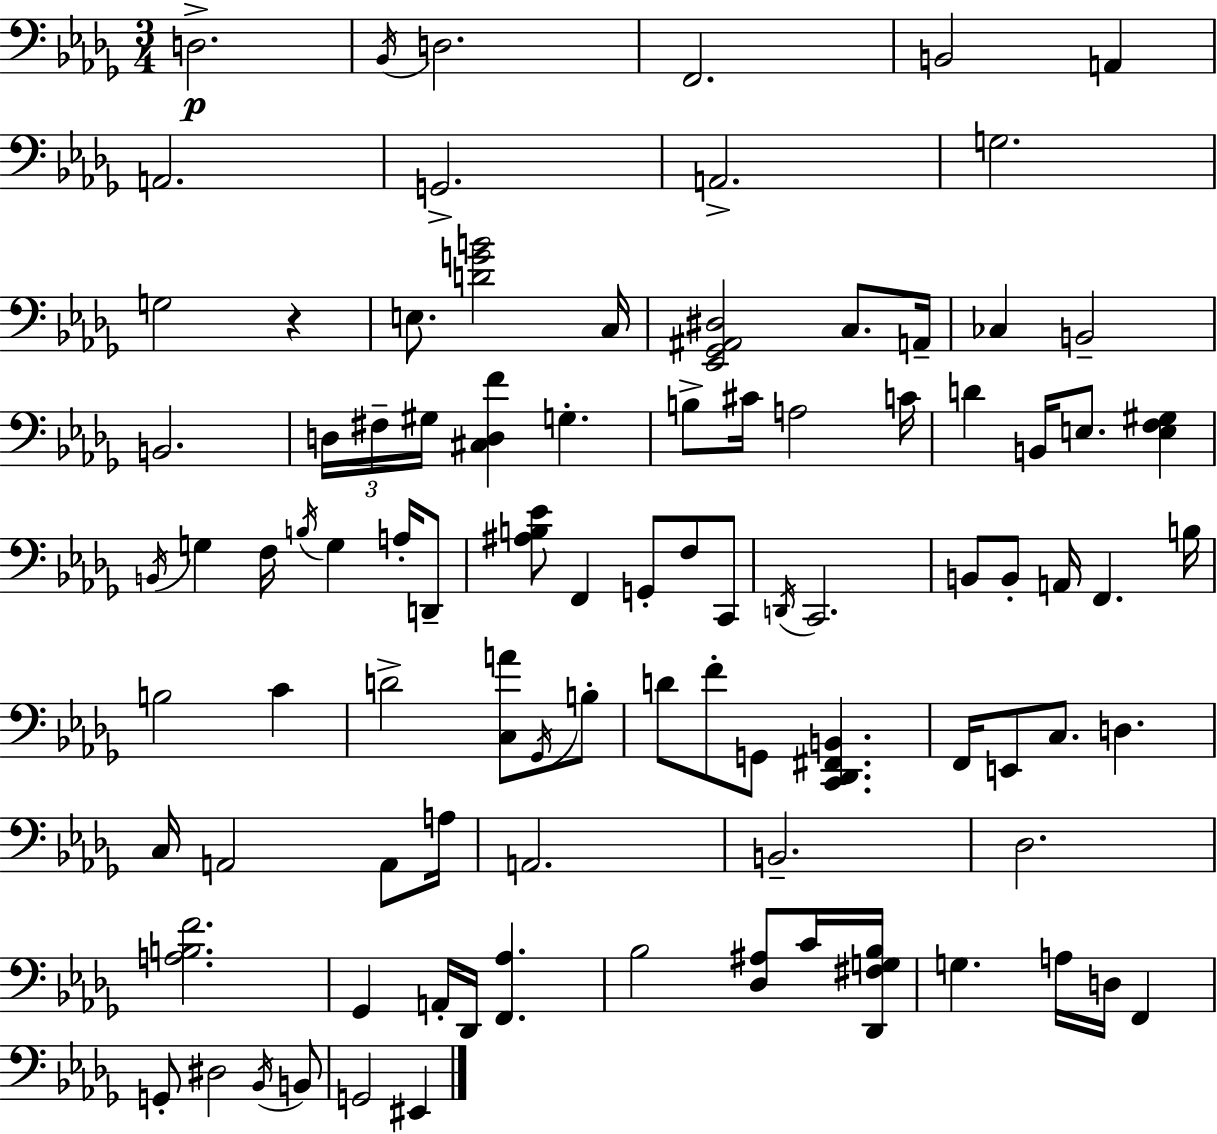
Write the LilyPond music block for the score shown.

{
  \clef bass
  \numericTimeSignature
  \time 3/4
  \key bes \minor
  d2.->\p | \acciaccatura { bes,16 } d2. | f,2. | b,2 a,4 | \break a,2. | g,2.-> | a,2.-> | g2. | \break g2 r4 | e8. <d' g' b'>2 c16 | <ees, ges, ais, dis>2 c8. a,16-- | ces4 b,2-- | \break b,2. | \tuplet 3/2 { d16 fis16-- gis16 } <cis d f'>4 g4.-. | b8-> cis'16 a2 c'16 | d'4 b,16 e8. <e f gis>4 | \break \acciaccatura { b,16 } g4 f16 \acciaccatura { b16 } g4 a16-. d,8-- | <ais b ees'>8 f,4 g,8-. f8 c,8 | \acciaccatura { d,16 } c,2. | b,8 b,8-. a,16 f,4. b16 | \break b2 c'4 | d'2-> <c a'>8 \acciaccatura { ges,16 } b8-. | d'8 f'8-. g,8 <c, des, fis, b,>4. | f,16 e,8 c8. d4. | \break c16 a,2 a,8 a16 | a,2. | b,2.-- | des2. | \break <a b f'>2. | ges,4 a,16-. des,16 <f, aes>4. | bes2 <des ais>8 c'16 <des, fis g bes>16 | g4. a16 d16 f,4 | \break g,8-. dis2 \acciaccatura { bes,16 } b,8 | g,2 eis,4 | \bar "|."
}